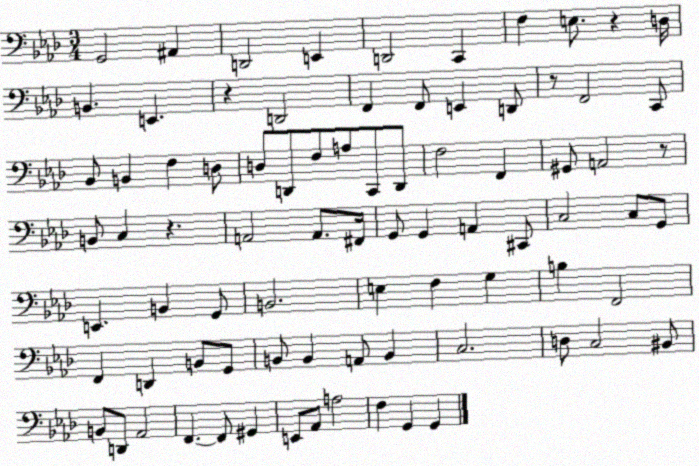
X:1
T:
M:3/4
L:1/8
K:Ab clef=bass
G,,4 ^A,,2 | =D,,4 =E,,2 | =D,,4 C,,2 | F,2 =E,3/2 z2 =D,/2 |
=B,,3 =E,,3 | z2 =D,,4 | F,,2 F,, =E,,2 =D,, | z F,,4 C,, |
B,, =B,,2 F,2 =D, | =D, =D,, F, =A, C,, =D,, | F,4 F,,2 | ^G,, =A,,4 z |
=B,, C,2 z3 | =A,,4 =A,,3/2 ^F,,/2 | G,, G,,2 =A,,2 ^C,, | C,4 C, G,, |
=E,,3 =B,,2 G,, | =B,,6 | =E,2 F,2 G,2 | =B,2 F,,4 |
F,,2 =D,,2 =B,, G,, | =B,, =B,,2 =A,, =B,,2 | C,6 | =D, C,4 ^B,, |
=B,, =D,, A,,4 | F,,3- F,, ^G,,2 | =E,, A,, =A,4 | F,2 G,,2 G,,2 |]